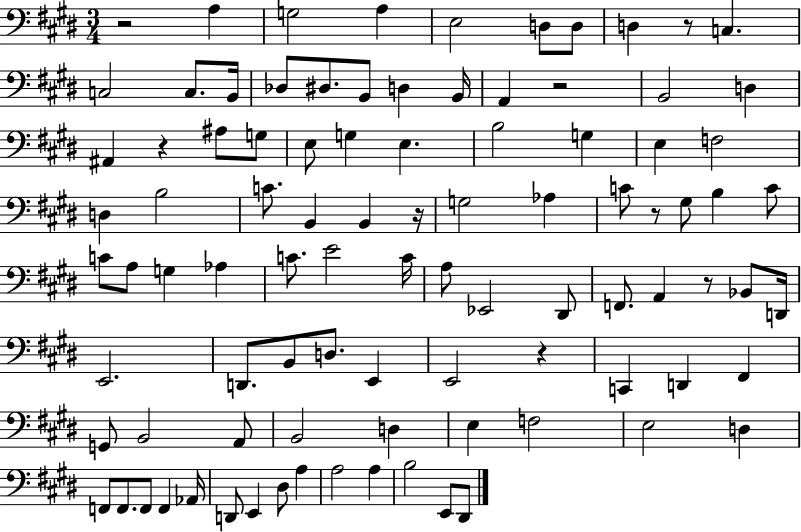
R/h A3/q G3/h A3/q E3/h D3/e D3/e D3/q R/e C3/q. C3/h C3/e. B2/s Db3/e D#3/e. B2/e D3/q B2/s A2/q R/h B2/h D3/q A#2/q R/q A#3/e G3/e E3/e G3/q E3/q. B3/h G3/q E3/q F3/h D3/q B3/h C4/e. B2/q B2/q R/s G3/h Ab3/q C4/e R/e G#3/e B3/q C4/e C4/e A3/e G3/q Ab3/q C4/e. E4/h C4/s A3/e Eb2/h D#2/e F2/e. A2/q R/e Bb2/e D2/s E2/h. D2/e. B2/e D3/e. E2/q E2/h R/q C2/q D2/q F#2/q G2/e B2/h A2/e B2/h D3/q E3/q F3/h E3/h D3/q F2/e F2/e. F2/e F2/q Ab2/s D2/e E2/q D#3/e A3/q A3/h A3/q B3/h E2/e D#2/e